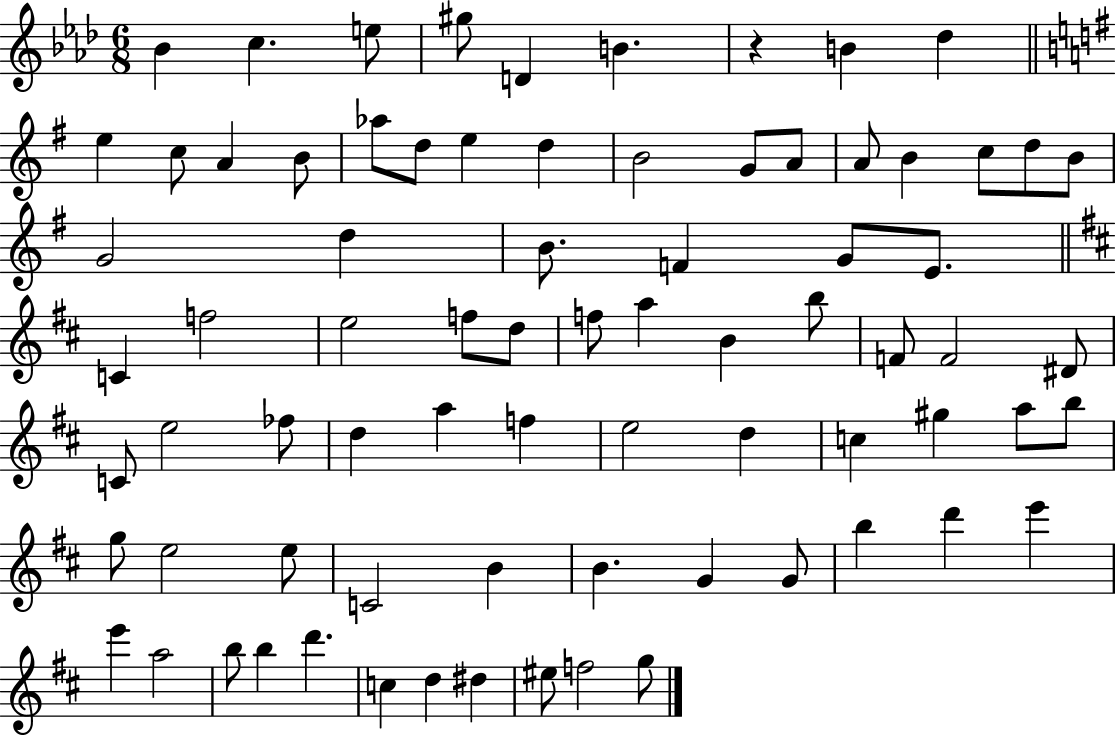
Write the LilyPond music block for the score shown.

{
  \clef treble
  \numericTimeSignature
  \time 6/8
  \key aes \major
  bes'4 c''4. e''8 | gis''8 d'4 b'4. | r4 b'4 des''4 | \bar "||" \break \key g \major e''4 c''8 a'4 b'8 | aes''8 d''8 e''4 d''4 | b'2 g'8 a'8 | a'8 b'4 c''8 d''8 b'8 | \break g'2 d''4 | b'8. f'4 g'8 e'8. | \bar "||" \break \key b \minor c'4 f''2 | e''2 f''8 d''8 | f''8 a''4 b'4 b''8 | f'8 f'2 dis'8 | \break c'8 e''2 fes''8 | d''4 a''4 f''4 | e''2 d''4 | c''4 gis''4 a''8 b''8 | \break g''8 e''2 e''8 | c'2 b'4 | b'4. g'4 g'8 | b''4 d'''4 e'''4 | \break e'''4 a''2 | b''8 b''4 d'''4. | c''4 d''4 dis''4 | eis''8 f''2 g''8 | \break \bar "|."
}